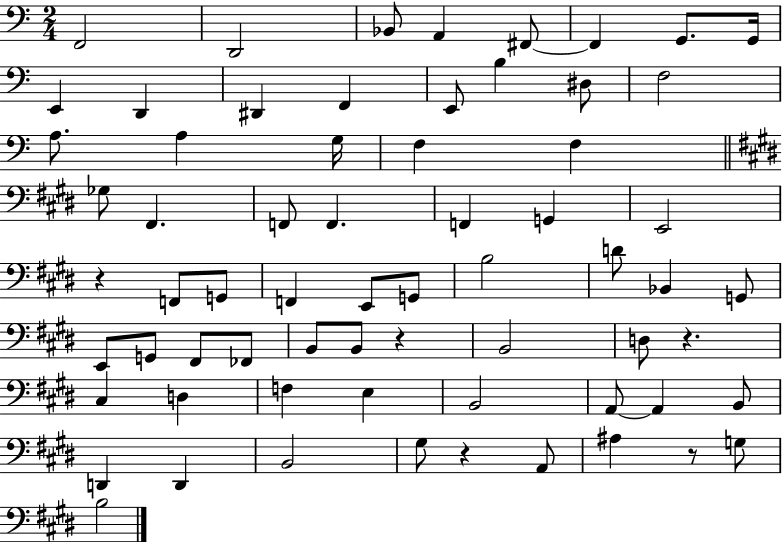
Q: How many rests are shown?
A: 5